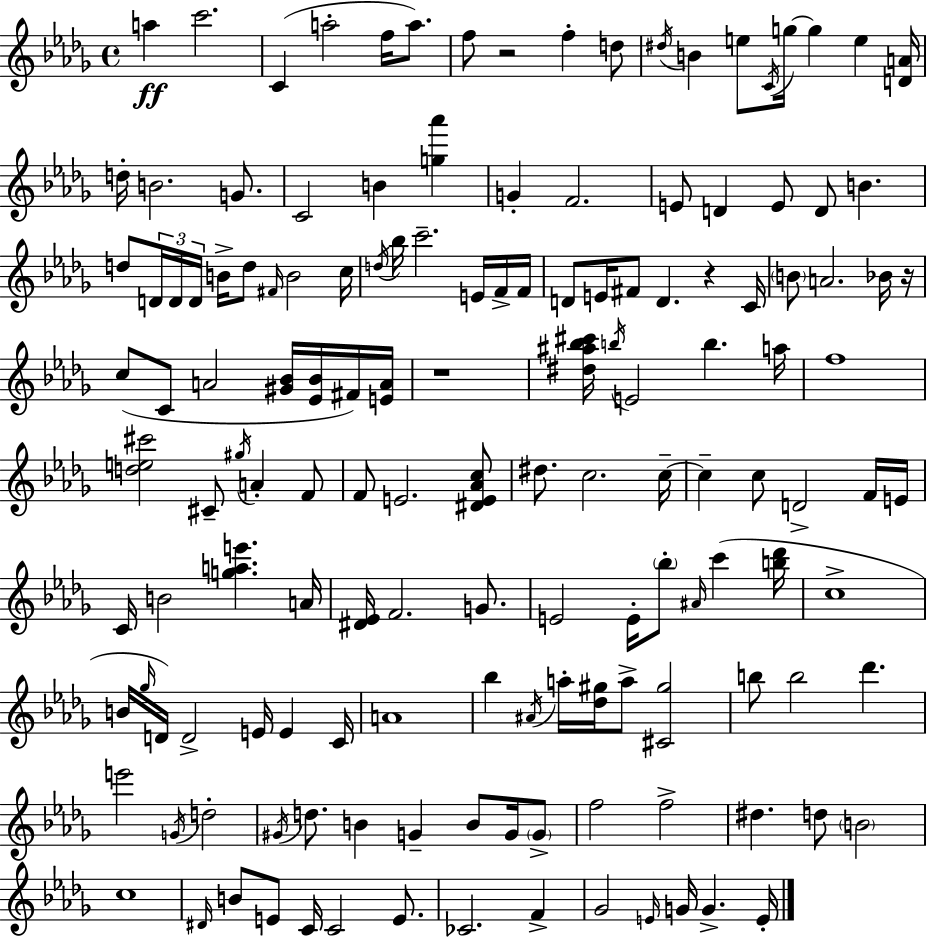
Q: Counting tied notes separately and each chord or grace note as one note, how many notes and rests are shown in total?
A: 146